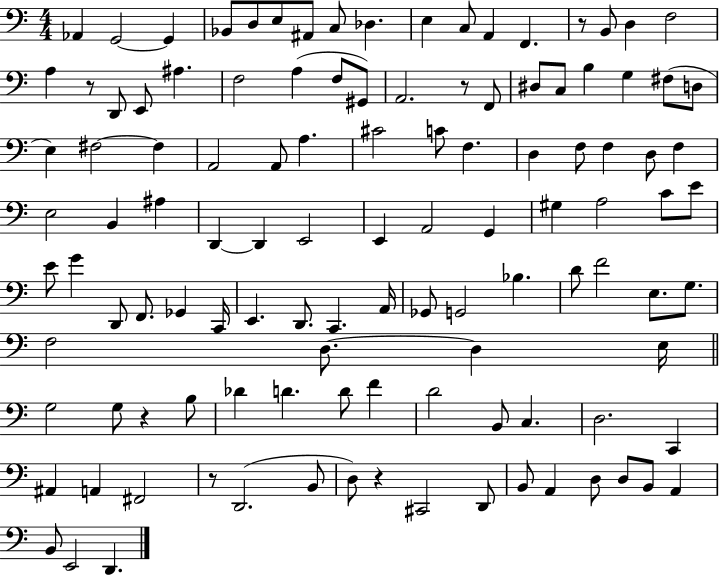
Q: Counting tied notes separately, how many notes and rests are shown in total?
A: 115